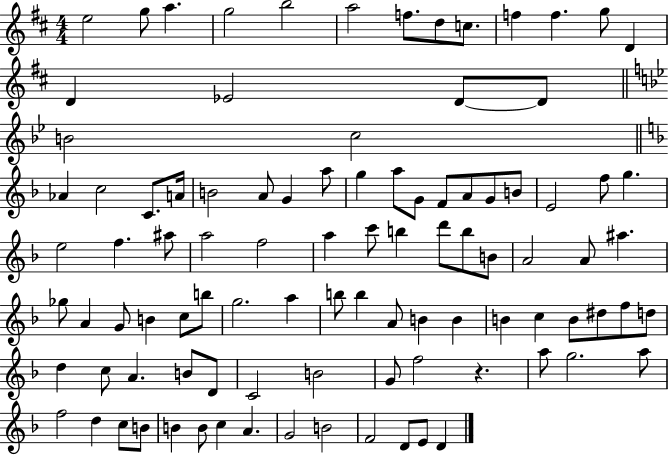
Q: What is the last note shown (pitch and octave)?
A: D4